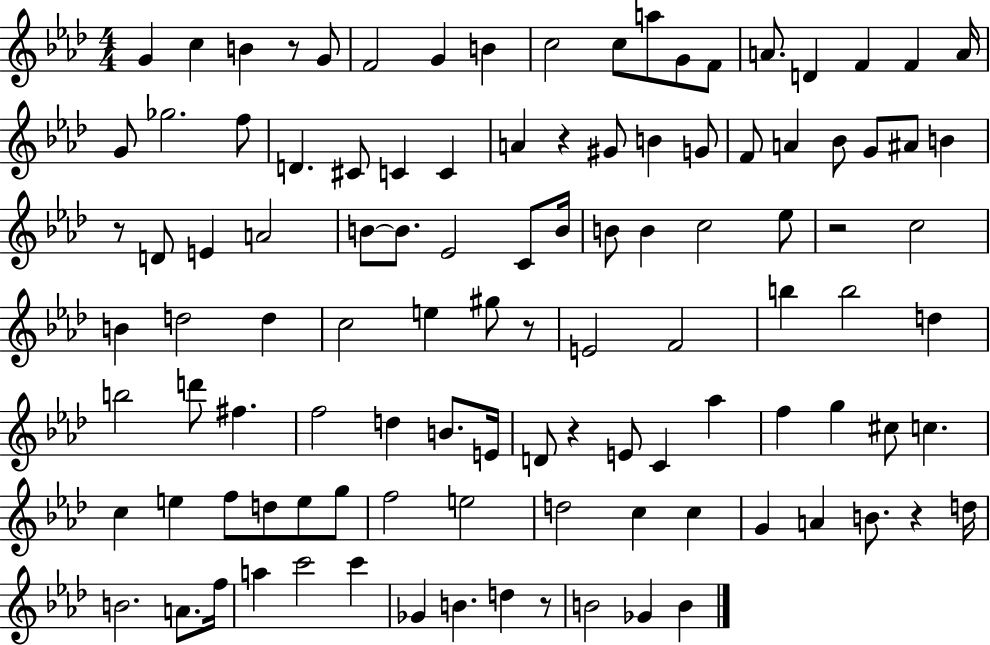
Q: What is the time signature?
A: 4/4